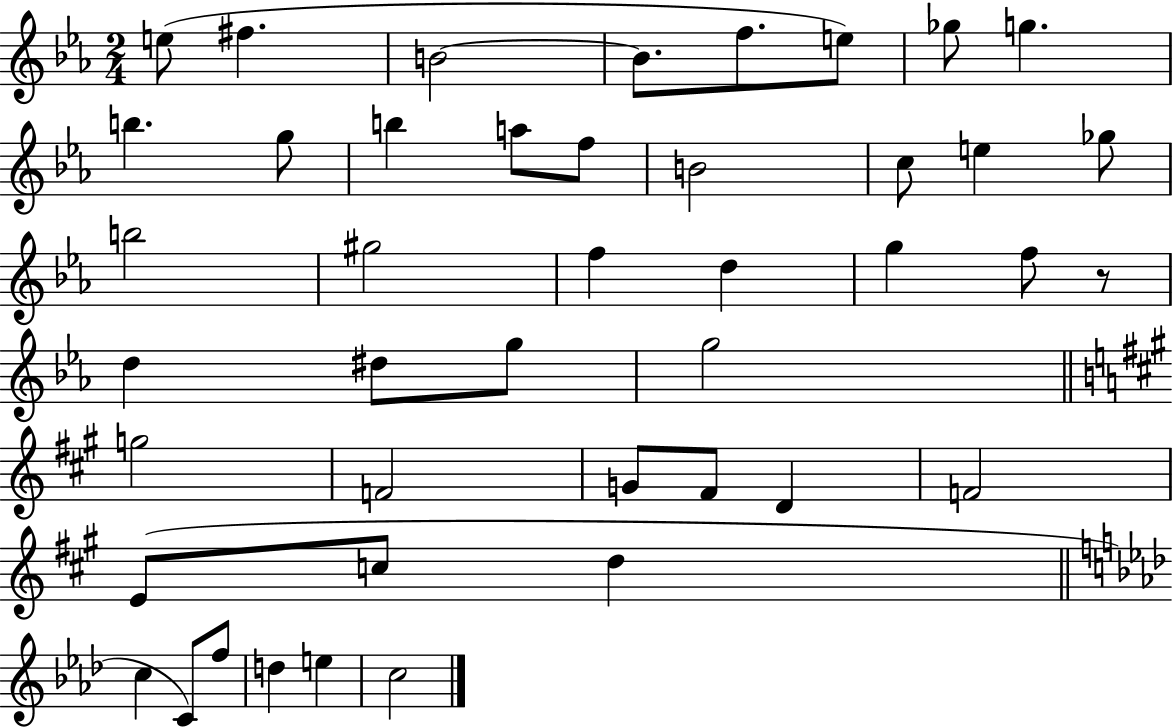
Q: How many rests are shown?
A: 1